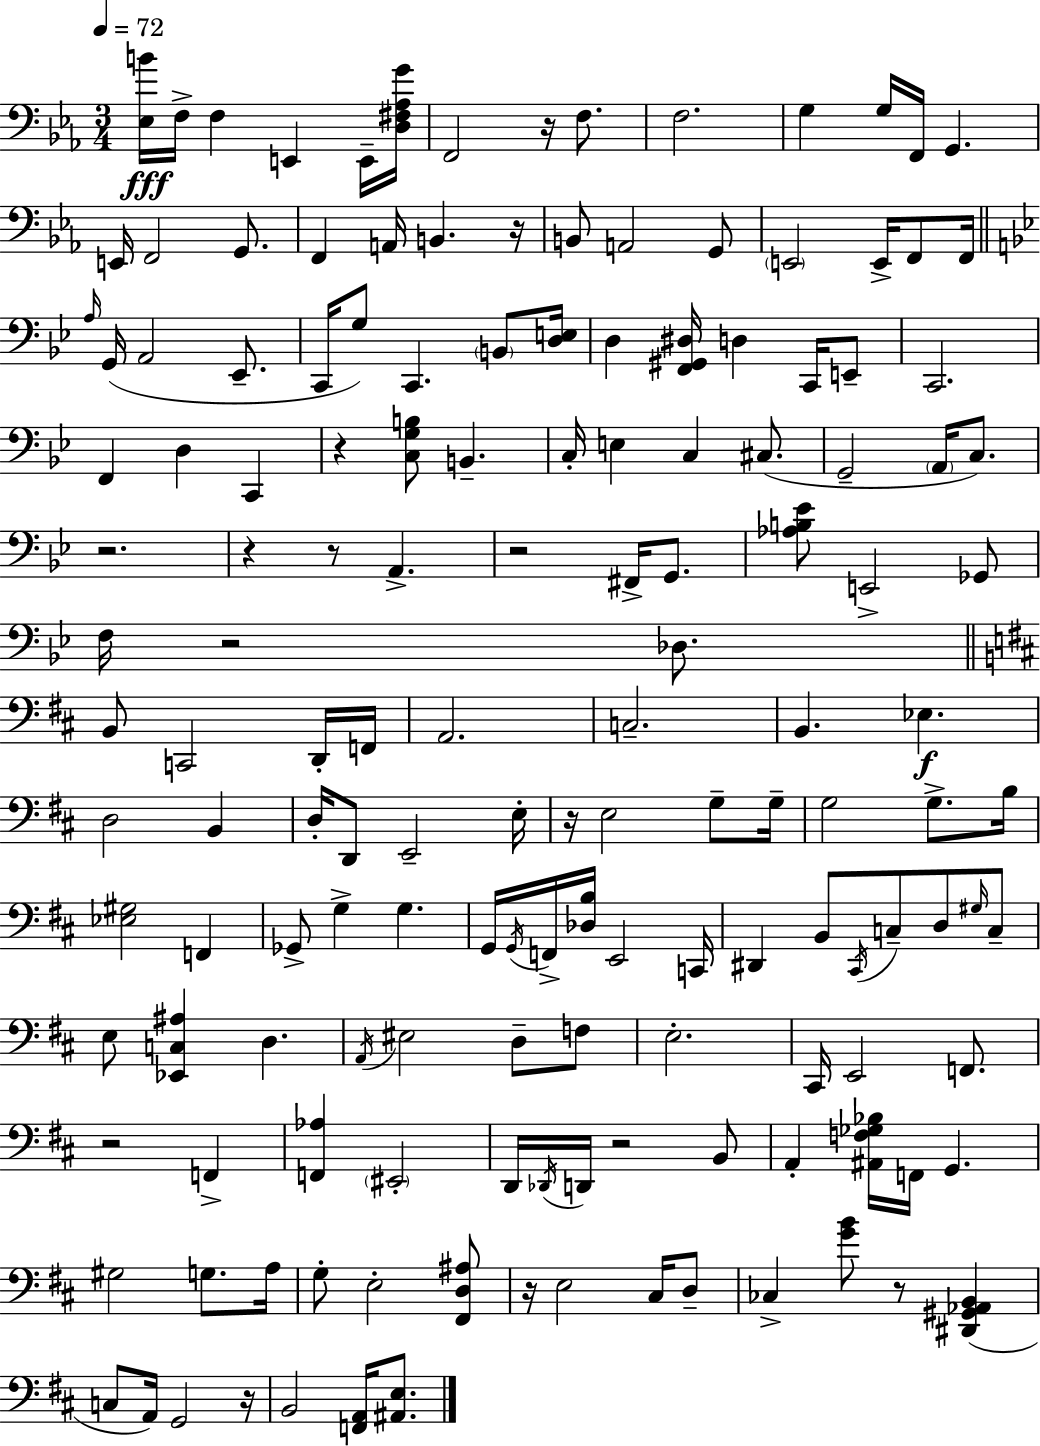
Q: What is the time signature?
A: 3/4